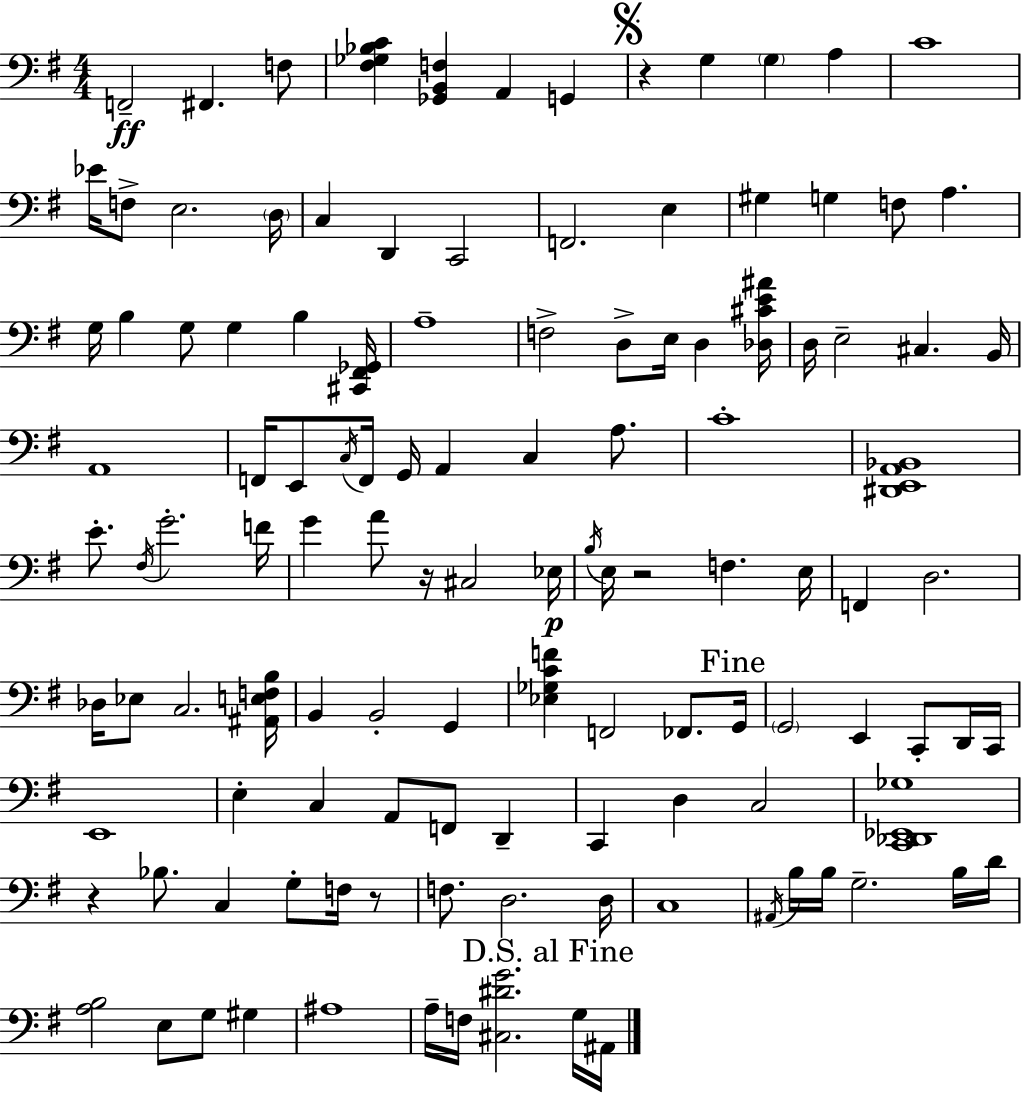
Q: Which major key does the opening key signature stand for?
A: G major